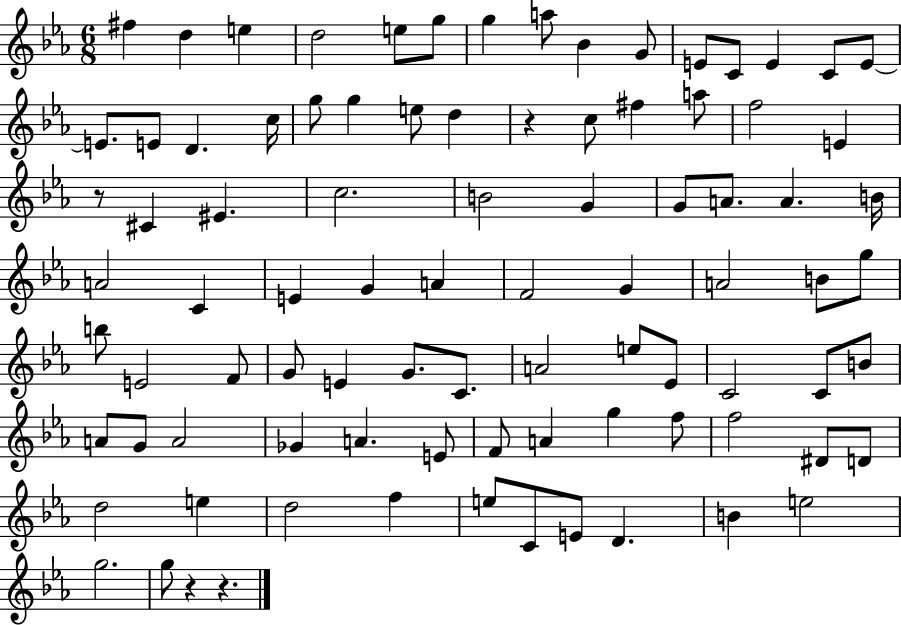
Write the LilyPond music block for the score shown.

{
  \clef treble
  \numericTimeSignature
  \time 6/8
  \key ees \major
  fis''4 d''4 e''4 | d''2 e''8 g''8 | g''4 a''8 bes'4 g'8 | e'8 c'8 e'4 c'8 e'8~ | \break e'8. e'8 d'4. c''16 | g''8 g''4 e''8 d''4 | r4 c''8 fis''4 a''8 | f''2 e'4 | \break r8 cis'4 eis'4. | c''2. | b'2 g'4 | g'8 a'8. a'4. b'16 | \break a'2 c'4 | e'4 g'4 a'4 | f'2 g'4 | a'2 b'8 g''8 | \break b''8 e'2 f'8 | g'8 e'4 g'8. c'8. | a'2 e''8 ees'8 | c'2 c'8 b'8 | \break a'8 g'8 a'2 | ges'4 a'4. e'8 | f'8 a'4 g''4 f''8 | f''2 dis'8 d'8 | \break d''2 e''4 | d''2 f''4 | e''8 c'8 e'8 d'4. | b'4 e''2 | \break g''2. | g''8 r4 r4. | \bar "|."
}